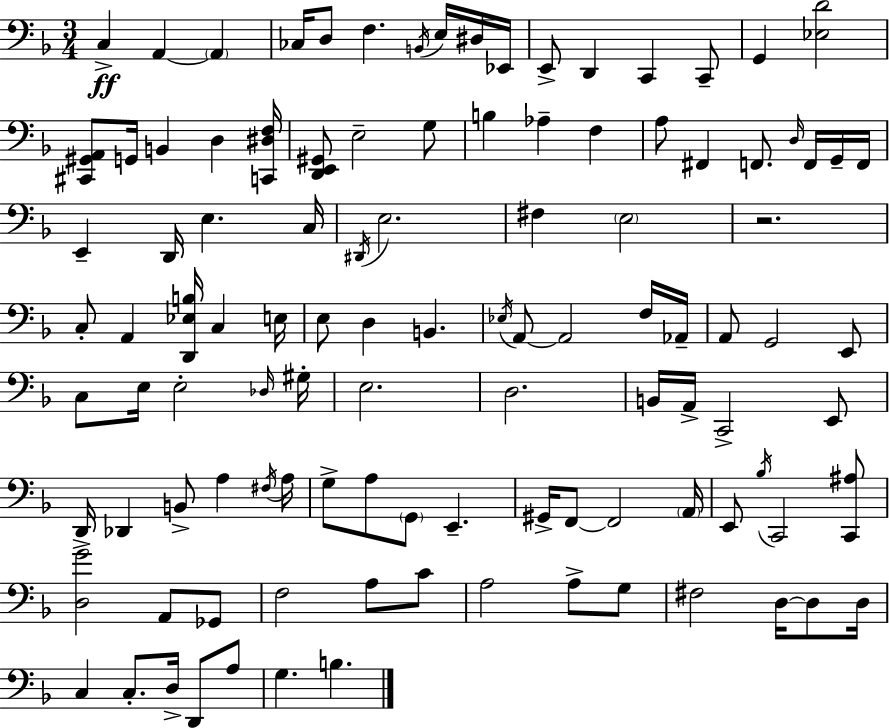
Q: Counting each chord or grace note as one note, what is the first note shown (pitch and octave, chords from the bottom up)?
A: C3